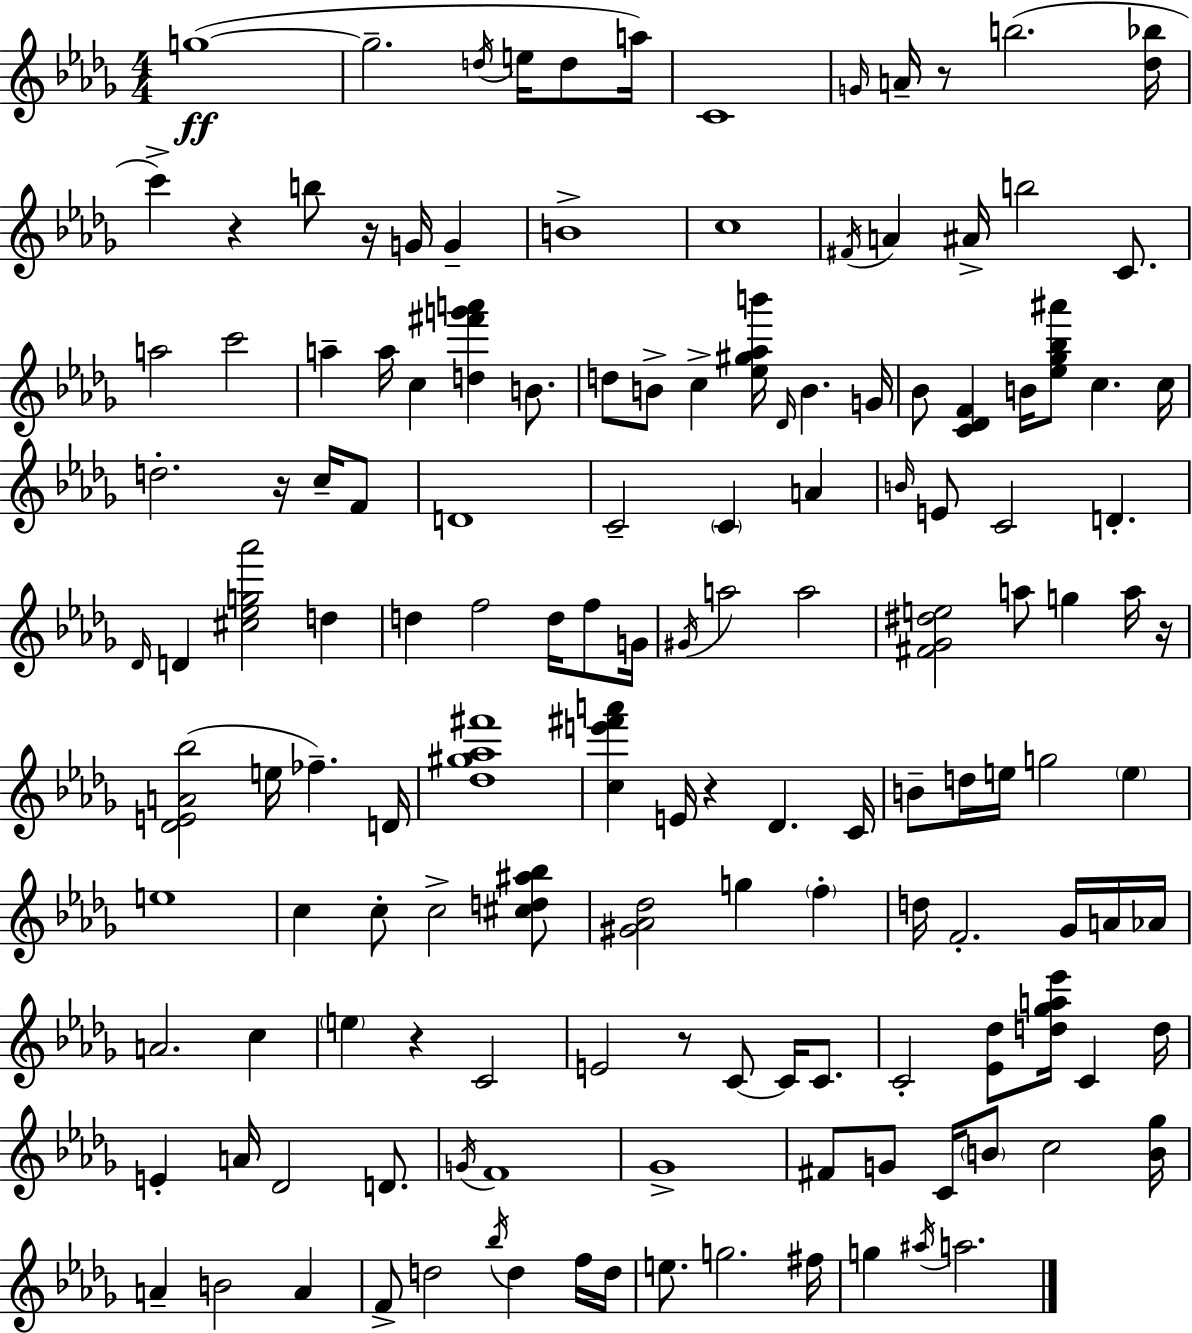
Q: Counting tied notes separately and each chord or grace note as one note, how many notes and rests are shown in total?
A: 145